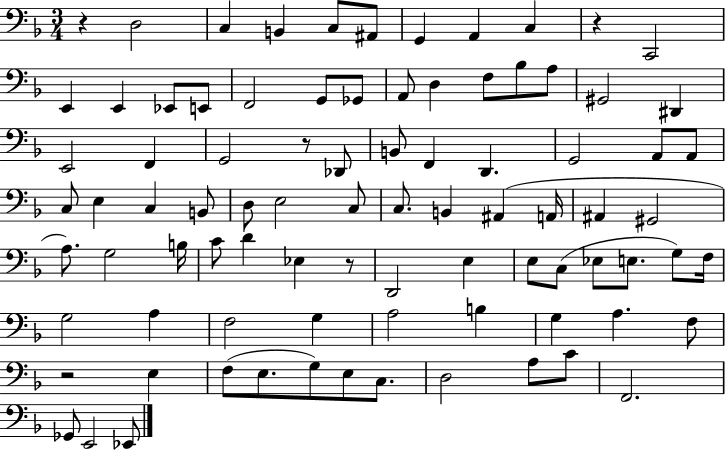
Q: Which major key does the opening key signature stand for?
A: F major